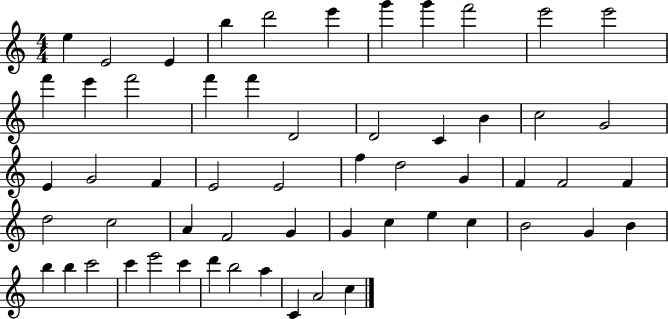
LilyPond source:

{
  \clef treble
  \numericTimeSignature
  \time 4/4
  \key c \major
  e''4 e'2 e'4 | b''4 d'''2 e'''4 | g'''4 g'''4 f'''2 | e'''2 e'''2 | \break f'''4 e'''4 f'''2 | f'''4 f'''4 d'2 | d'2 c'4 b'4 | c''2 g'2 | \break e'4 g'2 f'4 | e'2 e'2 | f''4 d''2 g'4 | f'4 f'2 f'4 | \break d''2 c''2 | a'4 f'2 g'4 | g'4 c''4 e''4 c''4 | b'2 g'4 b'4 | \break b''4 b''4 c'''2 | c'''4 e'''2 c'''4 | d'''4 b''2 a''4 | c'4 a'2 c''4 | \break \bar "|."
}